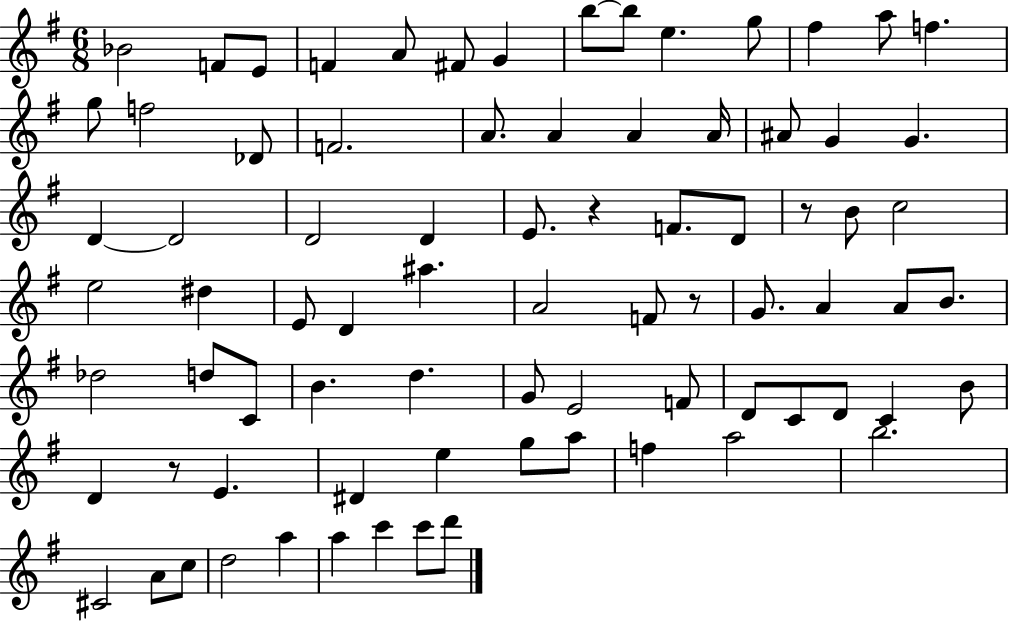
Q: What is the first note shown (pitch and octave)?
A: Bb4